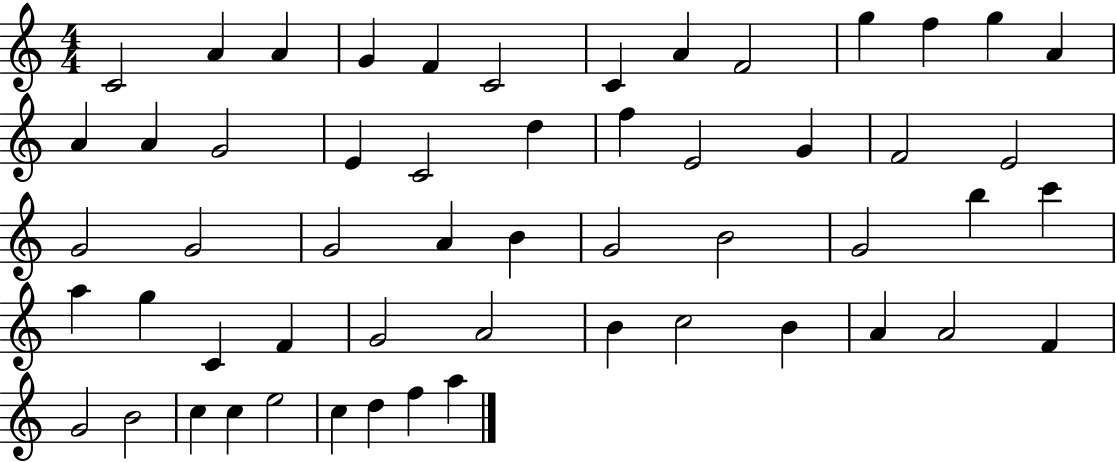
C4/h A4/q A4/q G4/q F4/q C4/h C4/q A4/q F4/h G5/q F5/q G5/q A4/q A4/q A4/q G4/h E4/q C4/h D5/q F5/q E4/h G4/q F4/h E4/h G4/h G4/h G4/h A4/q B4/q G4/h B4/h G4/h B5/q C6/q A5/q G5/q C4/q F4/q G4/h A4/h B4/q C5/h B4/q A4/q A4/h F4/q G4/h B4/h C5/q C5/q E5/h C5/q D5/q F5/q A5/q